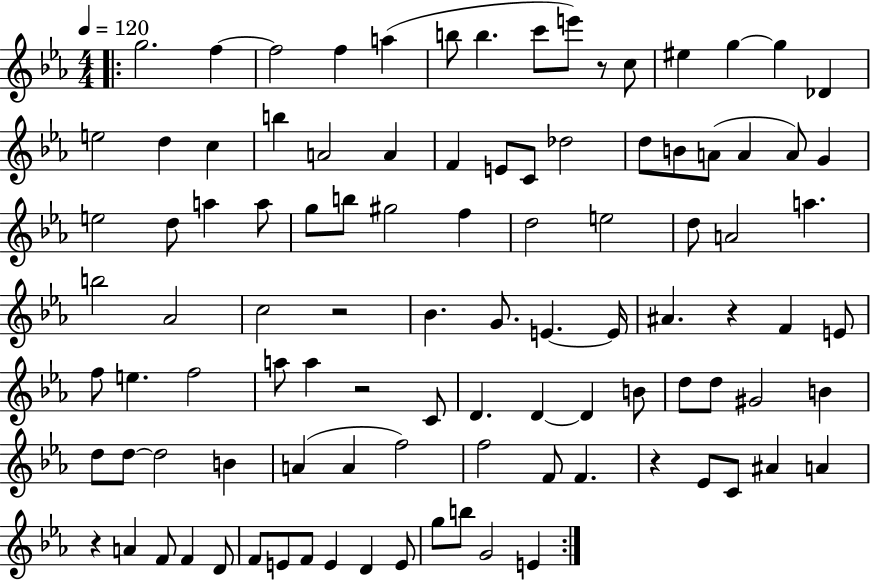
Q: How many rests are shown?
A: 6